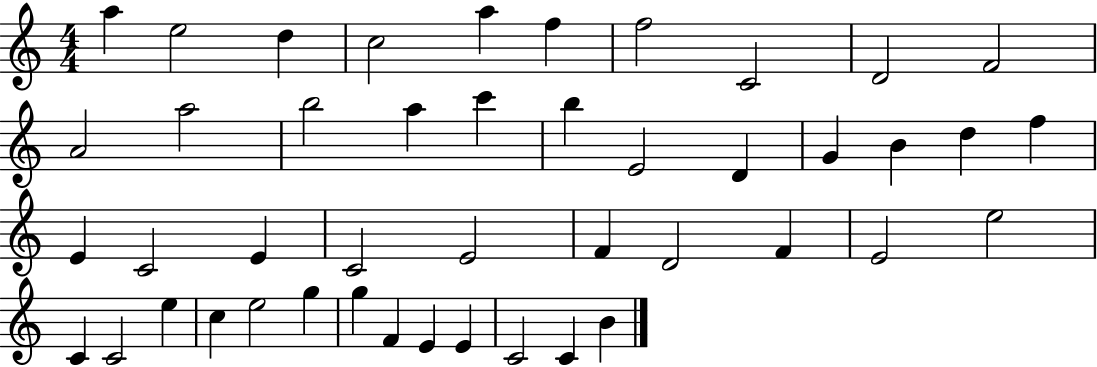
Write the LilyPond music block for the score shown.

{
  \clef treble
  \numericTimeSignature
  \time 4/4
  \key c \major
  a''4 e''2 d''4 | c''2 a''4 f''4 | f''2 c'2 | d'2 f'2 | \break a'2 a''2 | b''2 a''4 c'''4 | b''4 e'2 d'4 | g'4 b'4 d''4 f''4 | \break e'4 c'2 e'4 | c'2 e'2 | f'4 d'2 f'4 | e'2 e''2 | \break c'4 c'2 e''4 | c''4 e''2 g''4 | g''4 f'4 e'4 e'4 | c'2 c'4 b'4 | \break \bar "|."
}